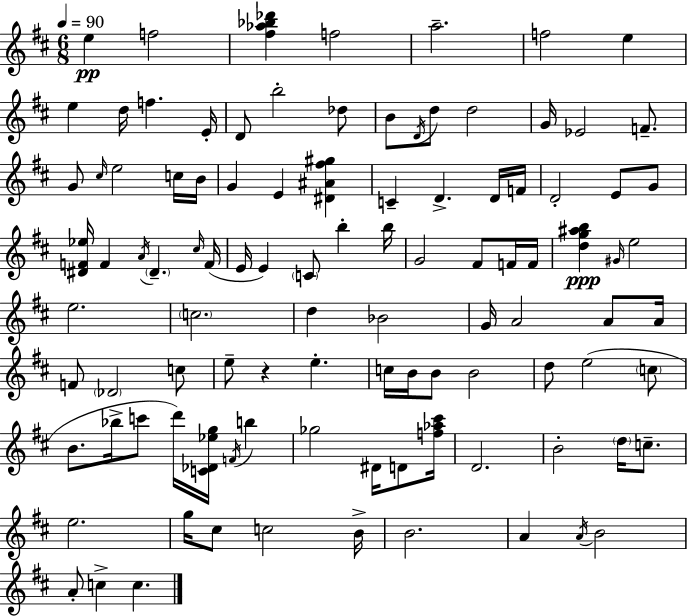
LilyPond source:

{
  \clef treble
  \numericTimeSignature
  \time 6/8
  \key d \major
  \tempo 4 = 90
  e''4\pp f''2 | <fis'' aes'' bes'' des'''>4 f''2 | a''2.-- | f''2 e''4 | \break e''4 d''16 f''4. e'16-. | d'8 b''2-. des''8 | b'8 \acciaccatura { d'16 } d''8 d''2 | g'16 ees'2 f'8.-- | \break g'8 \grace { cis''16 } e''2 c''16 b'16 | g'4 e'4 <dis' ais' fis'' gis''>4 | c'4-- d'4.-> d'16 f'16 | d'2-. e'8 g'8 | \break <dis' f' ees''>16 f'4 \acciaccatura { a'16 } \parenthesize dis'4.-- \grace { cis''16 }( f'16 | e'16 e'4) \parenthesize c'8 b''4-. b''16 | g'2 fis'8 f'16 f'16 | <d'' g'' ais'' b''>4\ppp \grace { gis'16 } e''2 | \break e''2. | \parenthesize c''2. | d''4 bes'2 | g'16 a'2 a'8 a'16 | \break f'8 \parenthesize des'2 c''8 | e''8-- r4 e''4.-. | c''16 b'16 b'8 b'2 | d''8 e''2( \parenthesize c''8 | \break b'8. bes''16-> c'''8 d'''16) <c' des' ees'' g''>16 \acciaccatura { f'16 } b''4 | ges''2 dis'16 d'8 <f'' aes'' cis'''>16 | d'2. | b'2-. \parenthesize d''16 c''8.-- | \break e''2. | g''16 cis''8 c''2 b'16-> | b'2. | a'4 \acciaccatura { a'16 } b'2 | \break a'8-. c''4-> c''4. | \bar "|."
}